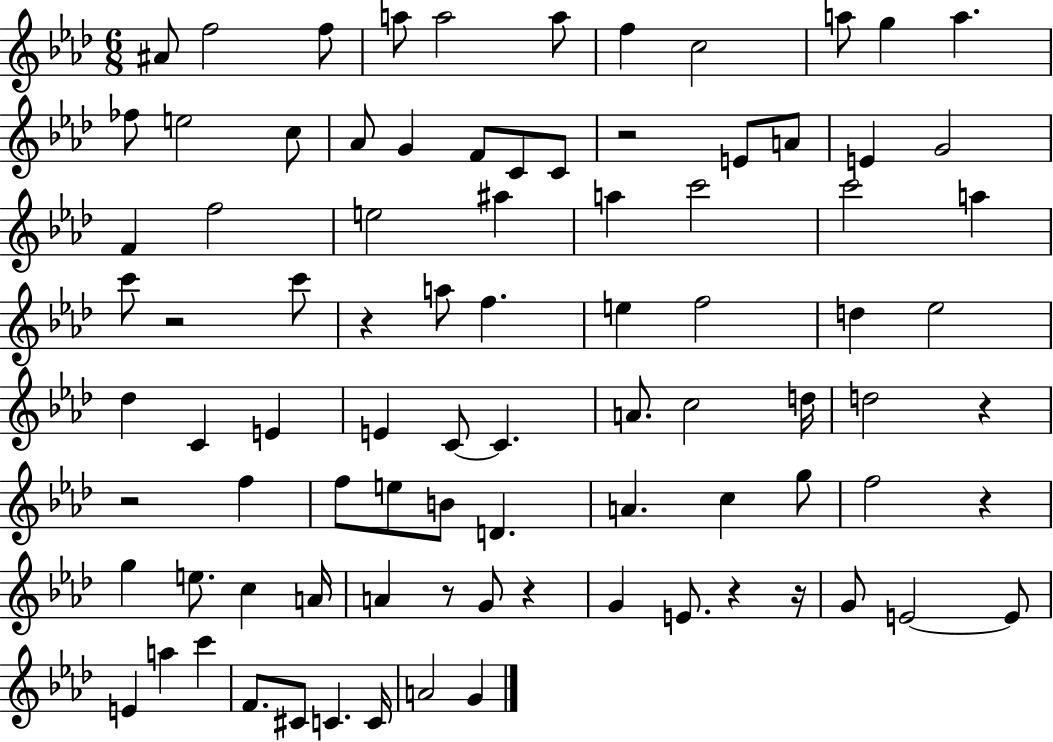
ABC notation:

X:1
T:
M:6/8
L:1/8
K:Ab
^A f4 f | =a =a4 =a | f2 c4 | =a g2 =a3 |
_f =e4 c | A G2 F C C | z4 =E =A | =E2 G4 |
F2 f4 | =e4 ^a2 | =a2 c'4 | c'4 =a2 |
c' z4 c' | z2 =a f3 | =e2 f4 | =d2 e4 |
d2 C2 =E2 | =E2 C- C3 | =A3/2 c4 =d/2 | =d4 z2 |
z4 f2 | f =e =B =D3 | =A3 c2 g | f4 z2 |
g2 =e3/2 c2 =A/2 | =A2 z G z2 | G2 =E3/2 z2 z/2 | G =E4- =E |
=E2 =a2 c'2 | F3/2 ^C =C3 =C/2 | =A4 G2 |]